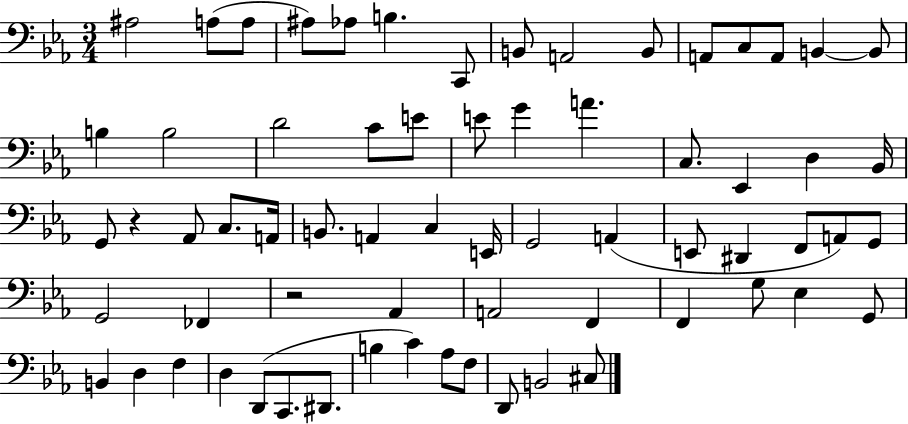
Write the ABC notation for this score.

X:1
T:
M:3/4
L:1/8
K:Eb clef=bass
^A,4 (=A, =A, | ^A,) _A, =B,3 C,, | =B,, =A,,4 =B,, | =A,, C, =A,, =B,,2- =B,, |
=B,2 =B,4 | D4 C =E | =E G2 =A3 | C,3/2 E,,2 D,2 B,,/2 |
G,, z2 A,, C,3/2 =A,,/2 | =B,,3/2 =A,,2 C,2 =E,,/2 | G,,4 (=A,,2 | =E,, ^D,,2 F,, =A,,) G,, |
G,,4 _F,,2 | z4 A,,2 | =A,,4 F,,2 | F,,2 G, E,2 G,, |
=B,,2 D,2 F,2 | D,2 (D,, C,,3/2 ^D,,3/2 | =B,2 C2) A, F, | D,, =B,,4 ^C, |]